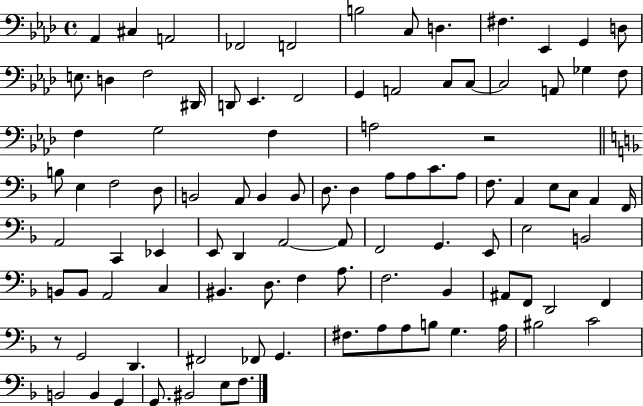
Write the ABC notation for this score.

X:1
T:
M:C
L:1/8
K:Ab clef=bass
A,,2 ^C,2 =A,,4 | _F,,4 =F,,4 | =B,4 C, =D,3 | ^F,3 E,,2 G,,2 =D, |
=E,3/2 =D,2 F,4 ^D,,/2 | =D,, E,,3 F,,4 | G,,2 =A,,4 C, C,- | C,4 =A,, _G,2 F, |
F,2 G,4 F,2 | =A,4 z4 ||
K:Dm clef=bass
=B, E,2 F,4 D, | =B,,4 A,, =B,,2 =B,, | D,3/2 D,2 A, A, C3/2 A, | F,3/2 A,,2 E, C, A,,2 F,,/2 |
A,,4 C,,2 _E,,2 | E,, D,,2 A,,4- A,, | F,,4 G,,3 E,, | E,4 =B,,4 |
=B,, =B,, A,,4 C,2 | ^B,,3 D,3/2 F,2 A,3/2 | F,6 B,,2 | ^A,, F,, D,,4 F,,2 |
z G,,4 D,,3 | ^F,,4 _F,, G,,3 | ^F,3/2 A, A, =B, G,3 A,/2 | ^B,4 C4 |
=B,,4 =B,,2 G,,2 | G,,3/2 ^B,,4 E, F,3/2 |]